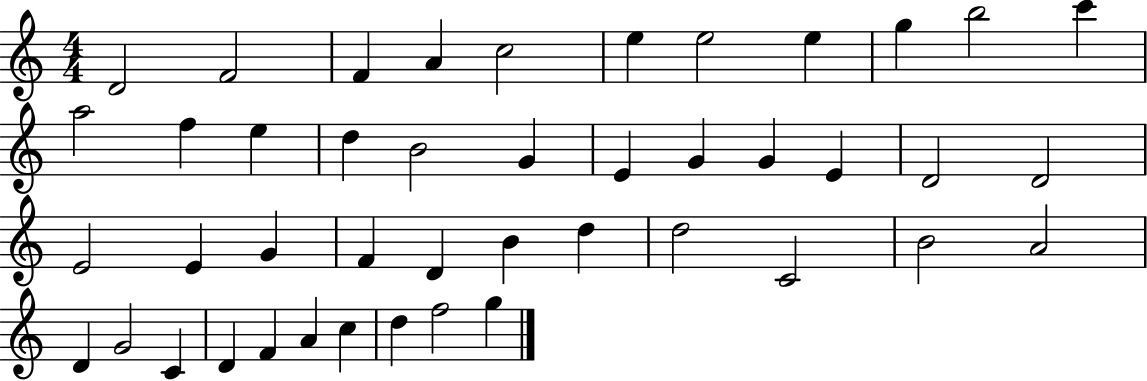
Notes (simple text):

D4/h F4/h F4/q A4/q C5/h E5/q E5/h E5/q G5/q B5/h C6/q A5/h F5/q E5/q D5/q B4/h G4/q E4/q G4/q G4/q E4/q D4/h D4/h E4/h E4/q G4/q F4/q D4/q B4/q D5/q D5/h C4/h B4/h A4/h D4/q G4/h C4/q D4/q F4/q A4/q C5/q D5/q F5/h G5/q